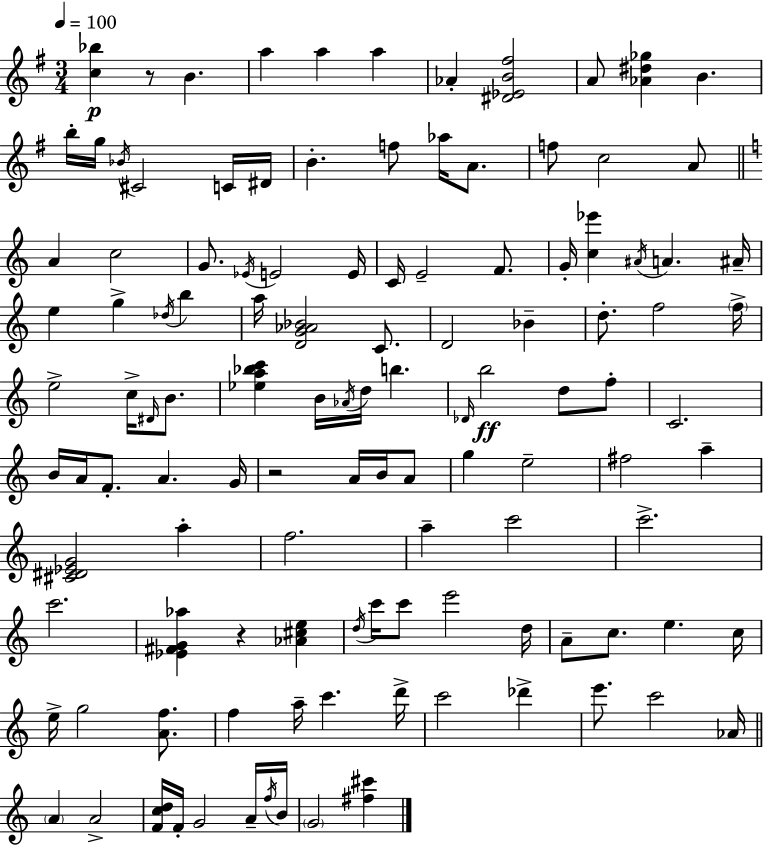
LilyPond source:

{
  \clef treble
  \numericTimeSignature
  \time 3/4
  \key e \minor
  \tempo 4 = 100
  <c'' bes''>4\p r8 b'4. | a''4 a''4 a''4 | aes'4-. <dis' ees' b' fis''>2 | a'8 <aes' dis'' ges''>4 b'4. | \break b''16-. g''16 \acciaccatura { bes'16 } cis'2 c'16 dis'16 | b'4.-. f''8 aes''16 a'8. | f''8 c''2 a'8 | \bar "||" \break \key c \major a'4 c''2 | g'8. \acciaccatura { ees'16 } e'2 e'16 | c'16 e'2-- f'8. | g'16-. <c'' ees'''>4 \acciaccatura { ais'16 } a'4. ais'16-- | \break e''4 g''4-> \acciaccatura { des''16 } b''4 | a''16 <d' g' aes' bes'>2 c'8. | d'2 bes'4-- | d''8.-. f''2 \parenthesize f''16-> | \break e''2-> c''16-> \grace { dis'16 } b'8. | <ees'' a'' bes'' c'''>4 b'16 \acciaccatura { aes'16 } d''16 b''4. | \grace { des'16 }\ff b''2 d''8 f''8-. | c'2. | \break b'16 a'16 f'8.-. a'4. g'16 | r2 a'16 b'16 a'8 | g''4 e''2-- | fis''2 a''4-- | \break <cis' dis' ees' g'>2 a''4-. | f''2. | a''4-- c'''2 | c'''2.-> | \break c'''2. | <ees' fis' g' aes''>4 r4 <aes' cis'' e''>4 | \acciaccatura { d''16 } c'''16 c'''8 e'''2 d''16 | a'8-- c''8. e''4. c''16 | \break e''16-> g''2 <a' f''>8. | f''4 a''16-- c'''4. d'''16-> | c'''2 des'''4-> | e'''8. c'''2 aes'16 | \break \bar "||" \break \key c \major \parenthesize a'4 a'2-> | <f' c'' d''>16 f'16-. g'2 a'16-- \acciaccatura { f''16 } b'16 | \parenthesize g'2 <fis'' cis'''>4 | \bar "|."
}